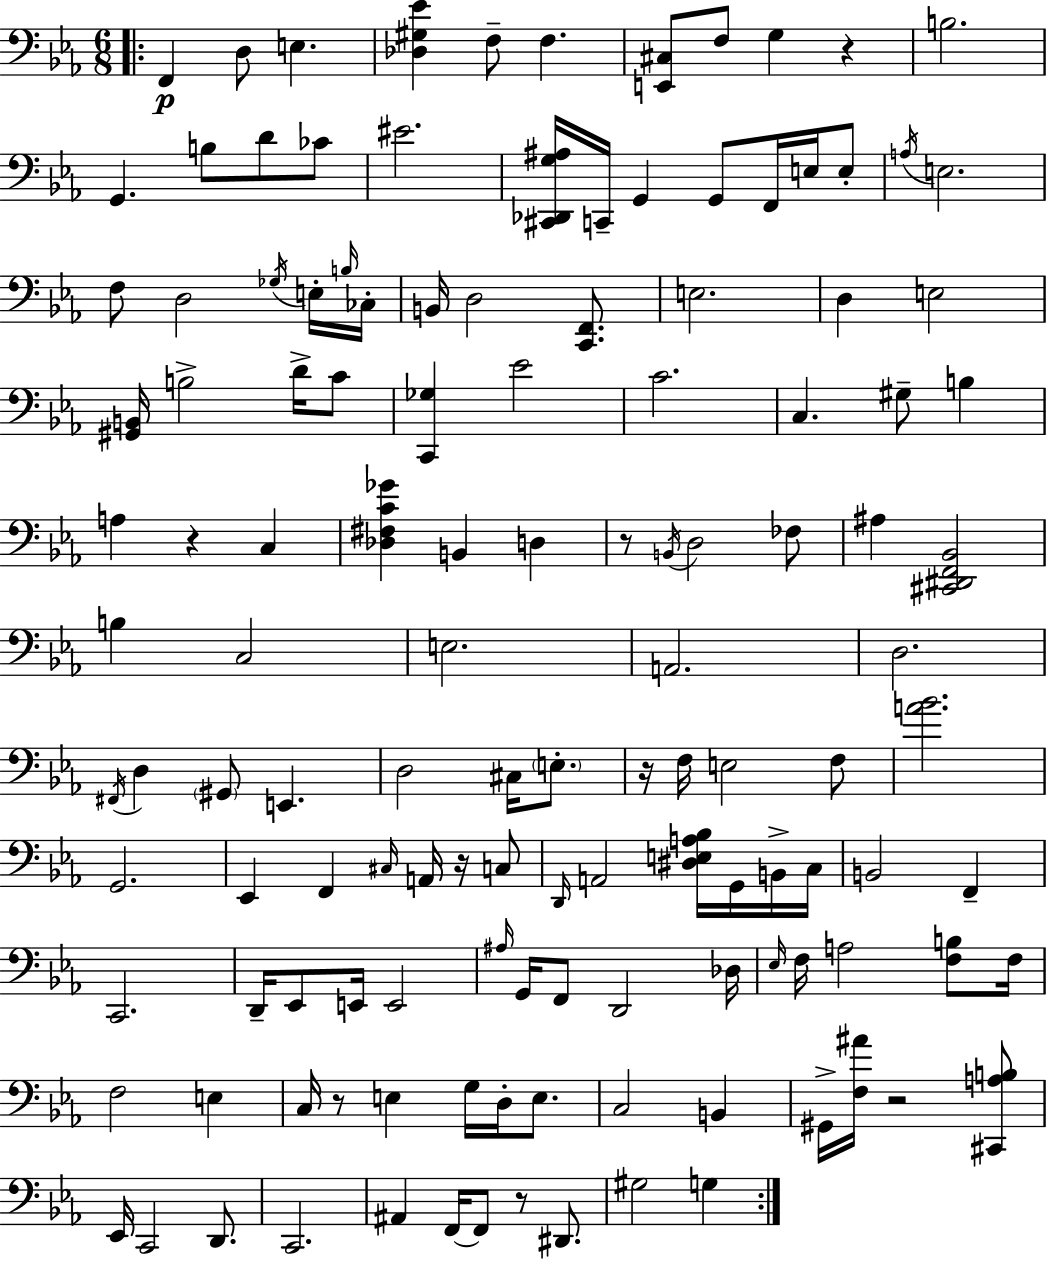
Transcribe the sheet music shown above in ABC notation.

X:1
T:
M:6/8
L:1/8
K:Eb clef=bass
|: !p!F,,2 D, =E,3 | [_D,^G,E]2 !tenuto!F, F,3 | [=E,,^C,] F, G,2 z2 | =B,6 |
G,,3 =B, D _C | ^E6 | [^C,,_D,,G,^A,]/2 !tenuto!=C,,/2 G,,2 G,, F,,/2 =E,/2 .=E, | {/=A,/2} =E,6 |
F, D,4 {/_G,/2} .=E,/2 {=B,/2} ._C,/2 | =B,,/2 D,4 [C,,F,,]3/2 | =E,6 | D,2 =E,4 |
[^G,,=B,,]/2 !accent!=B,4 !accent!D/2 C | [C,,_G,]2 E4 | C6 | C,3 !tenuto!^G, =B,2 |
=A,2 z2 C,2 | [_D,^F,C_G]2 =B,,2 =D,2 | z {/=B,,/2} D,4 _F, | ^A,2 [^C,,^D,,F,,B,,]4 |
=B,2 C,4 | =E,6 | =A,,6 | D,6 |
{/^F,,/2} D,2 ^G,, =E,,3 | D,4 ^C,/2 .=E,3/2 | z/2 F,/2 =E,4 F, | [=AB]6 |
G,,6 | E,,2 F,,2 {^C,/2} =A,,/2 z/2 =C, | {D,,/2} =A,,4 [^D,=E,=A,B,]/2 G,,/2 !accent!=B,,/2 C,/2 | =B,,4 !tenuto!F,,2 |
C,,6 | !tenuto!D,,/2 E,, =E,,/2 =E,,4 | {^A,/2} G,,/2 F,, D,,4 _D,/2 | {E,/2} F,/2 =A,4 [F,=B,] F,/2 |
F,4 =E,2 | C,/2 z =E,2 G,/2 .D,/2 =E,3/2 | C,4 =B,,2 | !accent!^G,,/2 [F,^A]/2 z4 [^C,,=A,=B,] |
E,,/2 C,,4 D,,3/2 | C,,6 | ^A,,2 F,,/2- F,, z ^D,,3/2 | ^G,4 =G,2 :|